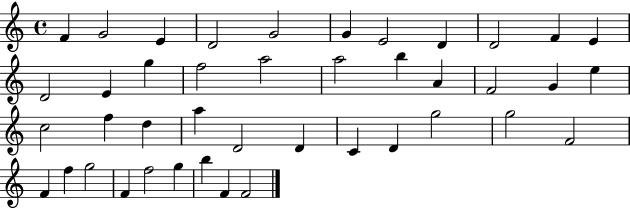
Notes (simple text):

F4/q G4/h E4/q D4/h G4/h G4/q E4/h D4/q D4/h F4/q E4/q D4/h E4/q G5/q F5/h A5/h A5/h B5/q A4/q F4/h G4/q E5/q C5/h F5/q D5/q A5/q D4/h D4/q C4/q D4/q G5/h G5/h F4/h F4/q F5/q G5/h F4/q F5/h G5/q B5/q F4/q F4/h